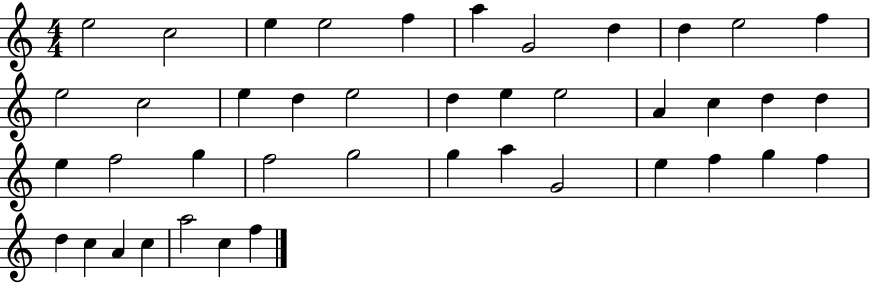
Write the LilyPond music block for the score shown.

{
  \clef treble
  \numericTimeSignature
  \time 4/4
  \key c \major
  e''2 c''2 | e''4 e''2 f''4 | a''4 g'2 d''4 | d''4 e''2 f''4 | \break e''2 c''2 | e''4 d''4 e''2 | d''4 e''4 e''2 | a'4 c''4 d''4 d''4 | \break e''4 f''2 g''4 | f''2 g''2 | g''4 a''4 g'2 | e''4 f''4 g''4 f''4 | \break d''4 c''4 a'4 c''4 | a''2 c''4 f''4 | \bar "|."
}